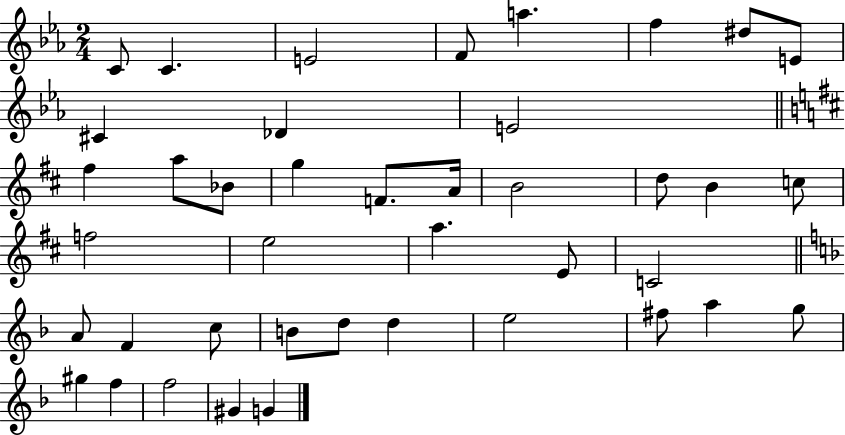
C4/e C4/q. E4/h F4/e A5/q. F5/q D#5/e E4/e C#4/q Db4/q E4/h F#5/q A5/e Bb4/e G5/q F4/e. A4/s B4/h D5/e B4/q C5/e F5/h E5/h A5/q. E4/e C4/h A4/e F4/q C5/e B4/e D5/e D5/q E5/h F#5/e A5/q G5/e G#5/q F5/q F5/h G#4/q G4/q